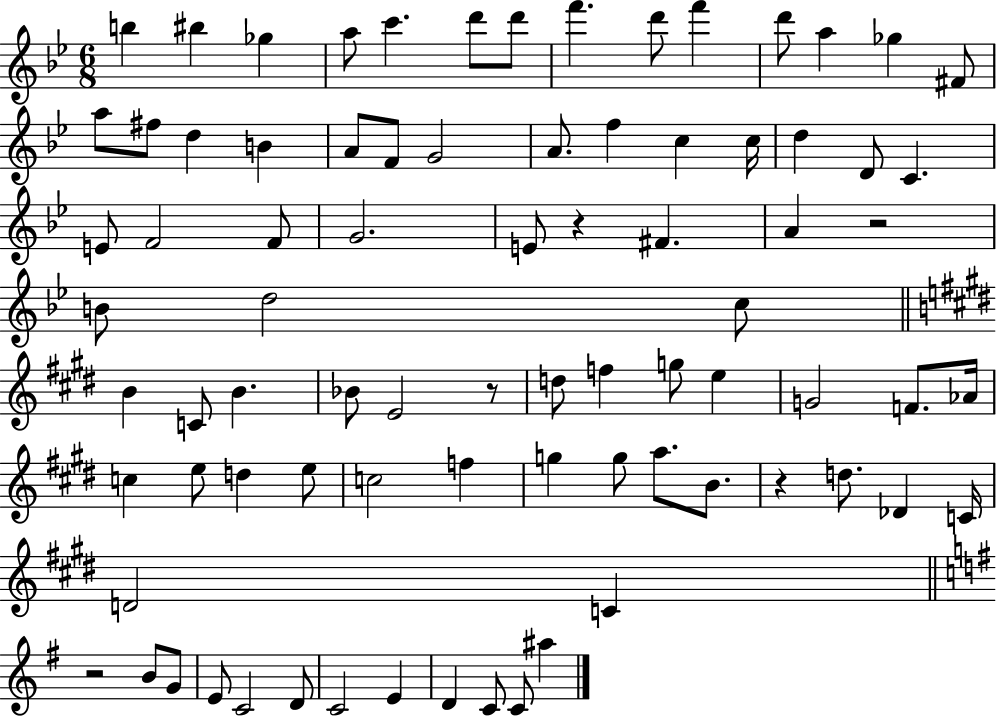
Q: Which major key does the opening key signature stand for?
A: Bb major